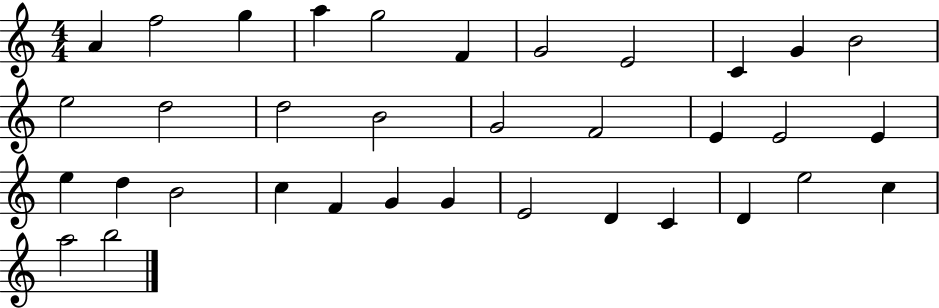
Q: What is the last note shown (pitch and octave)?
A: B5